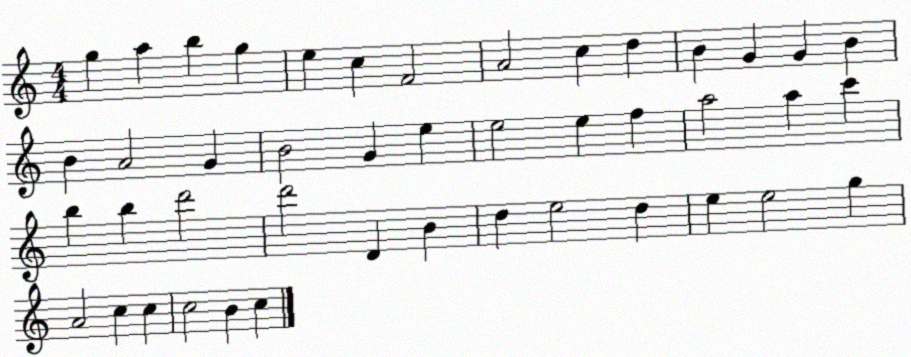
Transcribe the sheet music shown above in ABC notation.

X:1
T:
M:4/4
L:1/8
K:C
g2 a2 b2 g2 | e2 c2 F4 | A4 c2 d2 | B2 G2 G2 B2 |
B2 A4 G2 | B4 G2 e2 | e4 e2 f2 | a4 a2 c'2 |
b2 b2 d'4 | d'4 D2 B2 | d2 e4 d2 | e2 e4 g2 |
A4 c2 c2 | c4 B2 c2 |]